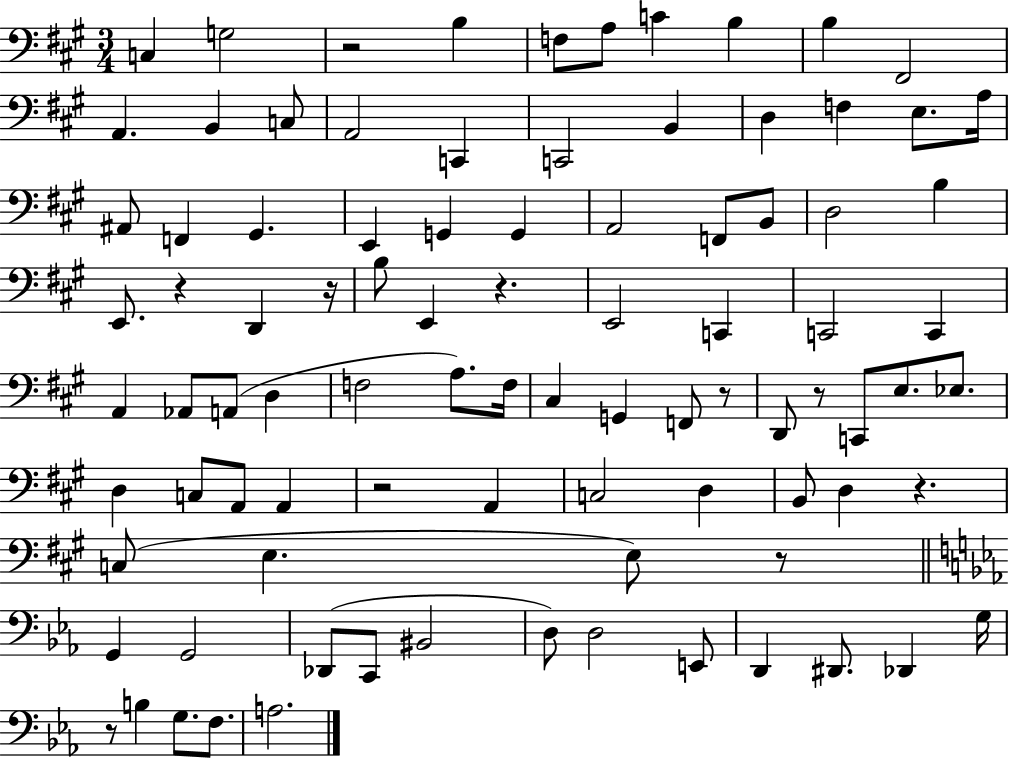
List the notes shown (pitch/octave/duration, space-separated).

C3/q G3/h R/h B3/q F3/e A3/e C4/q B3/q B3/q F#2/h A2/q. B2/q C3/e A2/h C2/q C2/h B2/q D3/q F3/q E3/e. A3/s A#2/e F2/q G#2/q. E2/q G2/q G2/q A2/h F2/e B2/e D3/h B3/q E2/e. R/q D2/q R/s B3/e E2/q R/q. E2/h C2/q C2/h C2/q A2/q Ab2/e A2/e D3/q F3/h A3/e. F3/s C#3/q G2/q F2/e R/e D2/e R/e C2/e E3/e. Eb3/e. D3/q C3/e A2/e A2/q R/h A2/q C3/h D3/q B2/e D3/q R/q. C3/e E3/q. E3/e R/e G2/q G2/h Db2/e C2/e B#2/h D3/e D3/h E2/e D2/q D#2/e. Db2/q G3/s R/e B3/q G3/e. F3/e. A3/h.